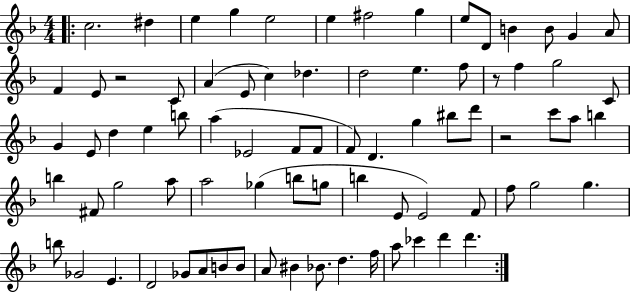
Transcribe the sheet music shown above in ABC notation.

X:1
T:
M:4/4
L:1/8
K:F
|: c6 ^d2 | e2 g2 e4 | e2 ^f4 g2 | e D =B2 =B G2 A |
F2 E z4 C | (A2 E c2) _d3 | d4 e3 f | z f2 g4 C |
G2 E d2 e2 =b | (a2 _E4 F F | F) D3 g2 ^b d' | z4 c' a =b2 |
=b2 ^F g4 a | a4 (_g2 =b =g | =b2 E E4) F | f g4 g3 |
=b _G4 E3 | D4 _G A =B =B | A ^B2 _B3/2 d3 f/2 | a _c'2 d'2 d'3 :|